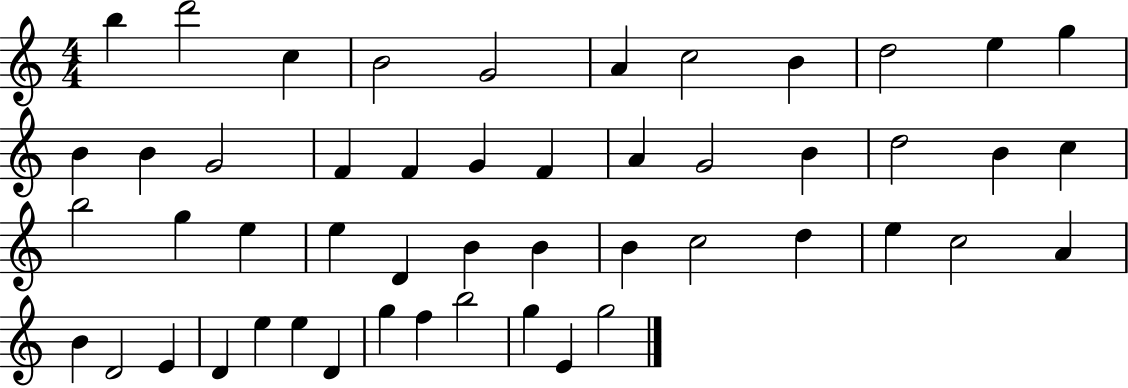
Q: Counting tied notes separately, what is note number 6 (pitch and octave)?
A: A4